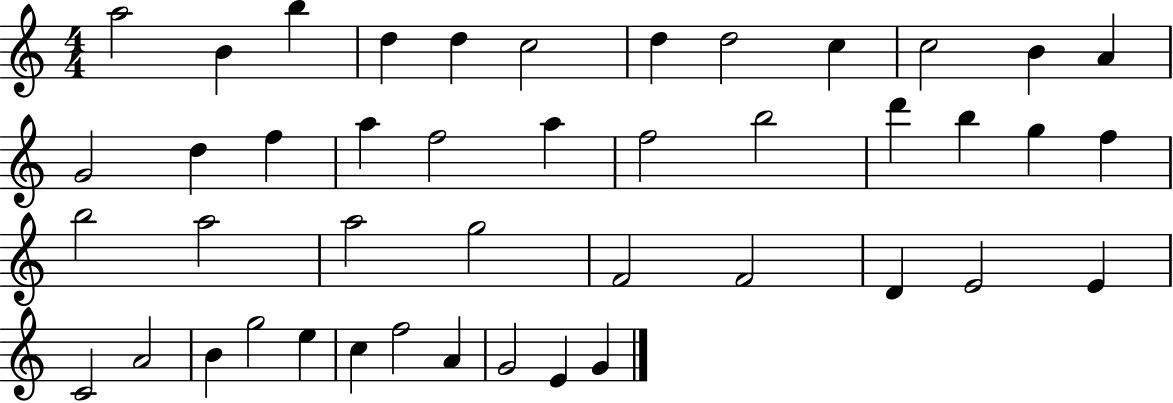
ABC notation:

X:1
T:
M:4/4
L:1/8
K:C
a4 B2 b2 | d2 d2 c4 | d2 d4 c2 | c4 B2 A2 |
G4 d2 f2 | a2 f4 a2 | f4 b4 | d'2 b2 g2 f2 |
b4 a4 | a4 g4 | F4 F4 | D2 E4 E2 |
C4 A4 | B2 g4 e2 | c2 f4 A2 | G4 E2 G2 |]